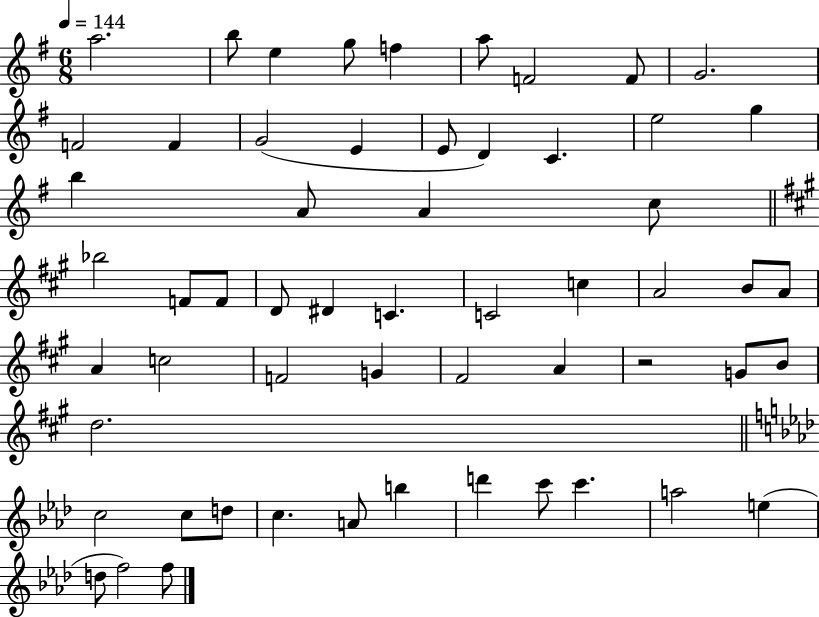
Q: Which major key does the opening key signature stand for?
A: G major